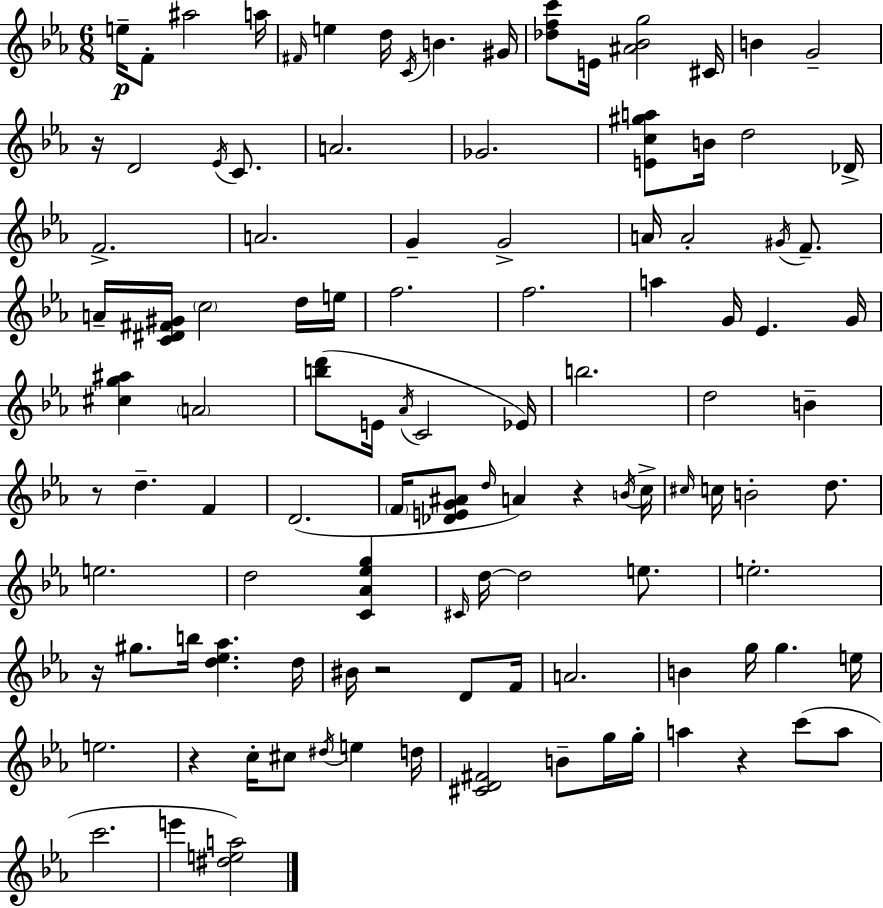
X:1
T:
M:6/8
L:1/8
K:Eb
!p!!tenuto!=e/2 .F ^a4 =a/2 | {^F/2} =e2 d/2 {/C/2} =B3 ^G/2 | [_dfc'] =E/2 [^ABg]4 ^C/2 | =B2 !tenuto!G4 |
z/2 D4 {/E/2} C3/2 | =A6 | _G6 | [=Ec^g=a] =B/2 d4 !accent!_D/2 |
!accent!F6 | =A6 | !tenuto!G2 !accent!G4 | =A/2 .=A4 {/^G/2} !tenuto!F3/2 |
!tenuto!=A/2 [C^D^F^G]/2 c4 =d/2 =e/2 | f6 | f6 | =a2 G/2 E3 G/2 |
[^cg^a]2 =A4 | ([=bd'] =E/2 {/A/2} C4 _E/2) | =b6 | d4 !tenuto!=B2 |
z !tenuto!d3 F2 | (D6 | F/2 [_D=EG^A] {=d/2} =A2) z2 {/=B/2} !accent!c/2 | {^c/2} =c/2 .=B4 d3/2 |
=e6 | d4 [CAeg]2 | {^C/2} d/2- d4 =e3/2 | .=e6 |
z/2 ^g3/2 =b/2 [dea]3 d/2 | ^B/2 z4 D F/2 | =A6 | =B2 g/2 g3 =e/2 |
=e6 | z2 .c/2 ^c {/^d/2} =e2 =d/2 | [^CD^F]4 !tenuto!=B g/2 .g/2 | =a2 z2 (c' =a |
c'6 | =e'2 [^d=e=a]4) |]